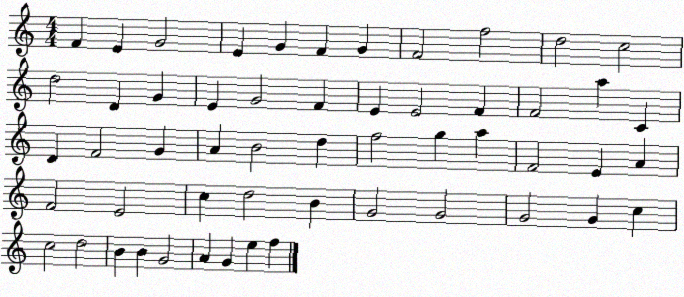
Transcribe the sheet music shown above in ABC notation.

X:1
T:
M:4/4
L:1/8
K:C
F2 E2 G4 | E2 G2 F2 G2 | F4 f4 | d4 c4 |
d4 D2 G2 | E2 G4 F2 | E2 E4 F2 | F4 a2 C2 |
D2 F4 G2 | A2 B4 d2 | f4 g2 a2 | F4 E2 A2 |
F4 E4 | c2 d4 B2 | G4 G4 | G4 G2 c2 |
c4 d4 | B2 B2 G4 | A2 G2 e2 f2 |]